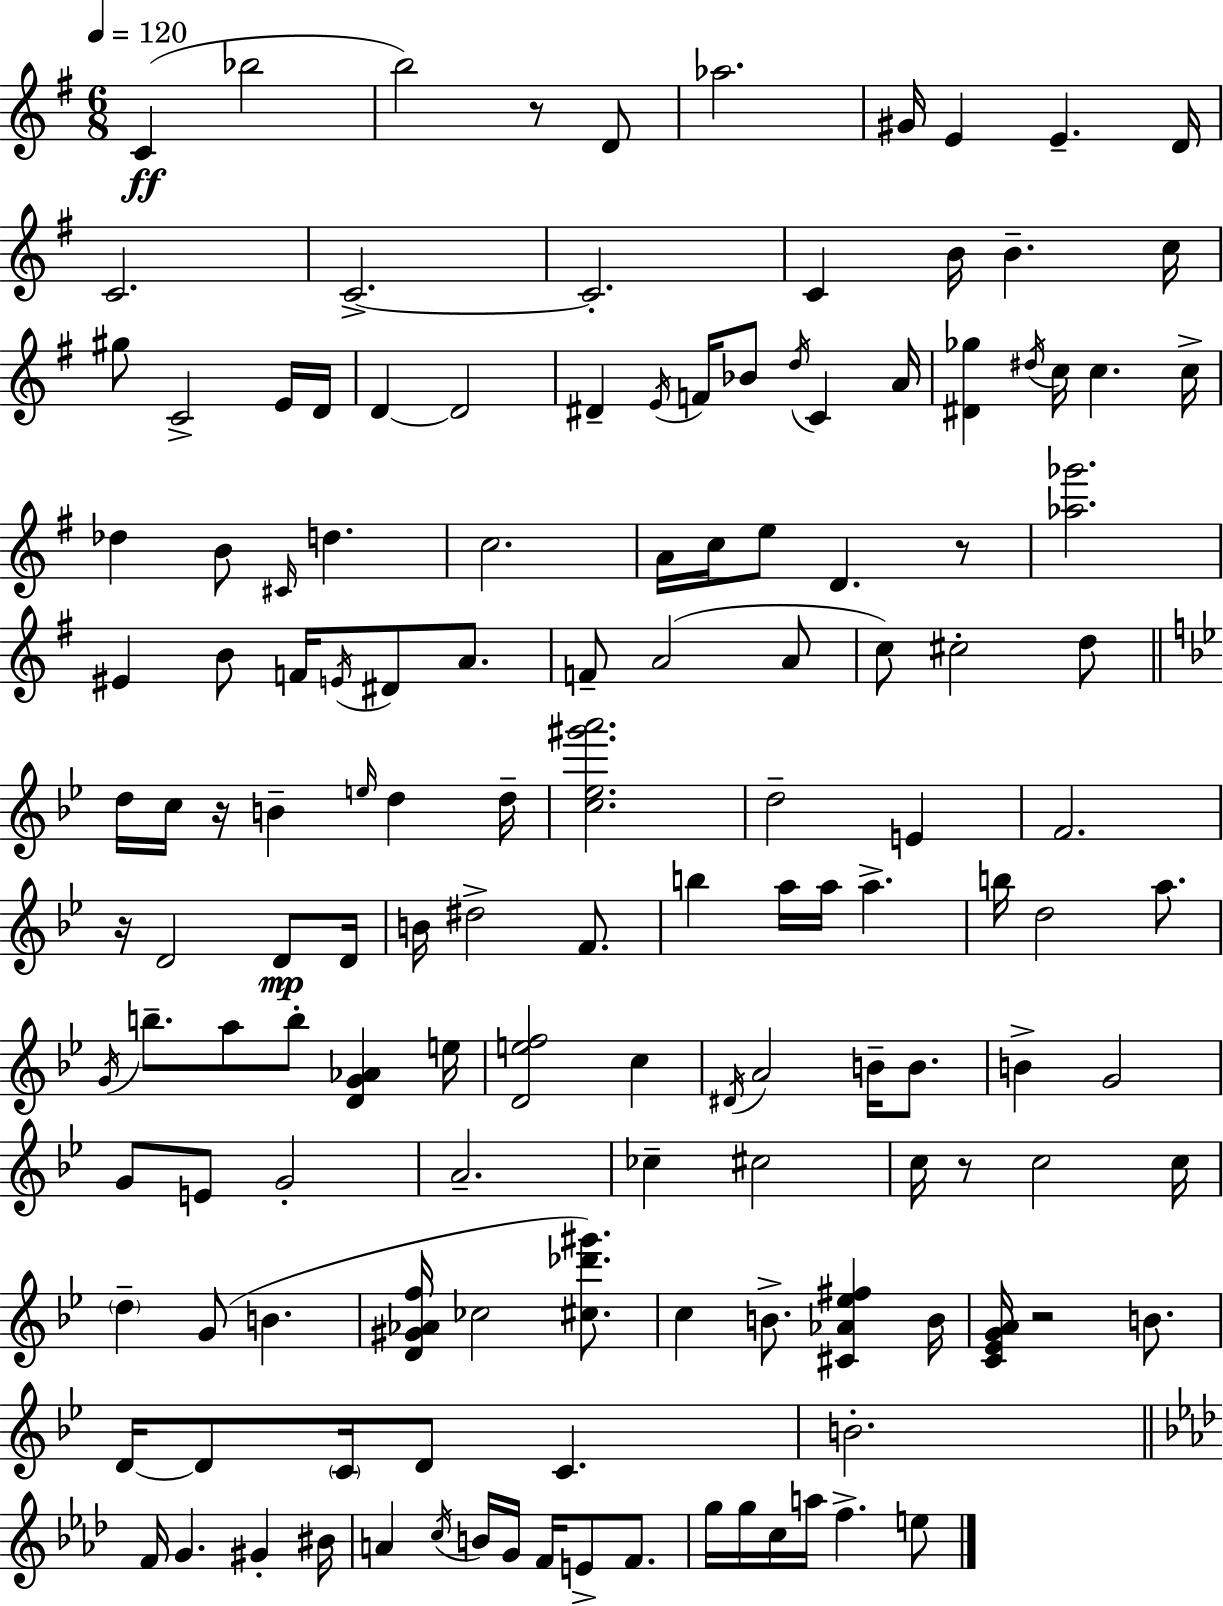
C4/q Bb5/h B5/h R/e D4/e Ab5/h. G#4/s E4/q E4/q. D4/s C4/h. C4/h. C4/h. C4/q B4/s B4/q. C5/s G#5/e C4/h E4/s D4/s D4/q D4/h D#4/q {E4/s} F4/s Bb4/e {D5/s} C4/q A4/s [D#4,Gb5]/q {D#5/s} C5/s C5/q. C5/s Db5/q B4/e {C#4/s} D5/q. C5/h. A4/s C5/s E5/e D4/q. R/e [Ab5,Gb6]/h. E#4/q B4/e F4/s {E4/s} D#4/e A4/e. F4/e A4/h A4/e C5/e C#5/h D5/e D5/s C5/s R/s B4/q {E5/s} D5/q D5/s [C5,Eb5,G#6,A6]/h. D5/h E4/q F4/h. R/s D4/h D4/e D4/s B4/s D#5/h F4/e. B5/q A5/s A5/s A5/q. B5/s D5/h A5/e. {G4/s} B5/e. A5/e B5/e [D4,G4,Ab4]/q E5/s [D4,E5,F5]/h C5/q {D#4/s} A4/h B4/s B4/e. B4/q G4/h G4/e E4/e G4/h A4/h. Cb5/q C#5/h C5/s R/e C5/h C5/s D5/q G4/e B4/q. [D4,G#4,Ab4,F5]/s Cb5/h [C#5,Db6,G#6]/e. C5/q B4/e. [C#4,Ab4,Eb5,F#5]/q B4/s [C4,Eb4,G4,A4]/s R/h B4/e. D4/s D4/e C4/s D4/e C4/q. B4/h. F4/s G4/q. G#4/q B#4/s A4/q {C5/s} B4/s G4/s F4/s E4/e F4/e. G5/s G5/s C5/s A5/s F5/q. E5/e